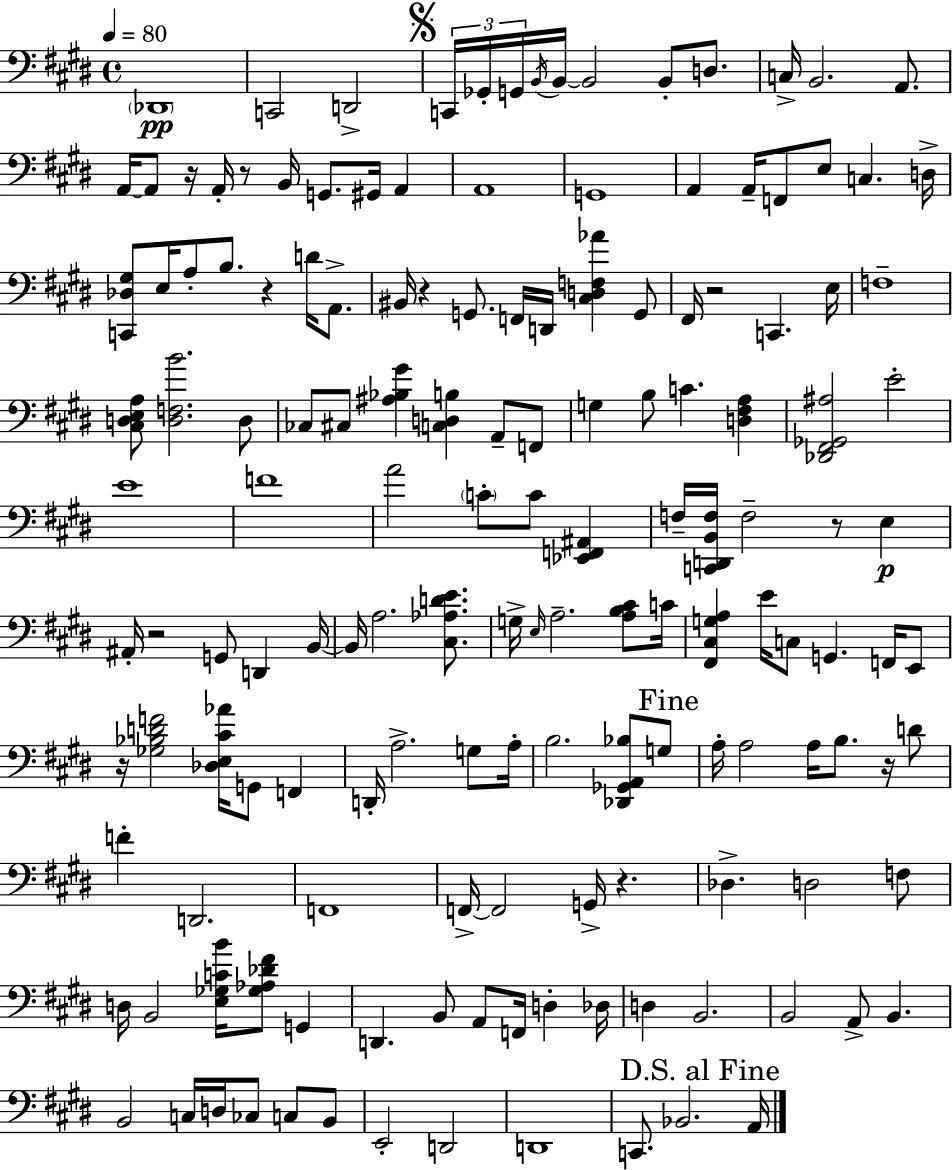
{
  \clef bass
  \time 4/4
  \defaultTimeSignature
  \key e \major
  \tempo 4 = 80
  \parenthesize des,1\pp | c,2 d,2-> | \mark \markup { \musicglyph "scripts.segno" } \tuplet 3/2 { c,16 ges,16-. g,16 } \acciaccatura { b,16 } b,16~ b,2 b,8-. d8. | c16-> b,2. a,8. | \break a,16~ a,8 r16 a,16-. r8 b,16 g,8. gis,16 a,4 | a,1 | g,1 | a,4 a,16-- f,8 e8 c4. d16-> | \break <c, des gis>8 e16 a8-. b8. r4 d'16 a,8.-> | bis,16 r4 g,8. f,16 d,16 <cis d f aes'>4 g,8 | fis,16 r2 c,4. e16 | f1-- | \break <cis d e a>8 <d f b'>2. d8 | ces8 cis8 <ais bes gis'>4 <c d b>4 a,8-- f,8 | g4 b8 c'4. <d fis a>4 | <des, fis, ges, ais>2 e'2-. | \break e'1 | f'1 | a'2 \parenthesize c'8-. c'8 <ees, f, ais,>4 | f16-- <c, d, b, f>16 f2-- r8 e4\p | \break ais,16-. r2 g,8 d,4 b,16~ | b,16 a2. <cis aes d' e'>8. | g16-> \grace { e16 } a2.-- <a b cis'>8 c'16 | <fis, cis g a>4 e'16 c8 g,4. f,16 e,8 | \break r16 <ges bes d' f'>2 <des e cis' aes'>16 g,8 f,4 | d,16-. a2.-> g8 a16-. | b2. <des, ges, a, bes>8 g8 | \once \override Score.RehearsalMark.break-visibility = #begin-of-line-invisible \once \override Score.RehearsalMark.self-alignment-X = #RIGHT \mark "Fine" a16-. a2 a16 b8. r16 d'8 | \break f'4-. d,2. | f,1 | f,16->~ f,2 g,16-> r4. | des4.-> d2 f8 | \break d16 b,2 <e ges c' b'>16 <ges aes des' fis'>8 g,4 | d,4. b,8 a,8 f,16 d4-. des16 | d4 b,2. | b,2 a,8-> b,4. | \break b,2 c16 d16 ces8 c8 b,8 | e,2-. d,2 | d,1 | c,8. bes,2. a,16 | \break \once \override Score.RehearsalMark.break-visibility = #begin-of-line-invisible \once \override Score.RehearsalMark.self-alignment-X = #RIGHT \mark "D.S. al Fine" \bar "|."
}